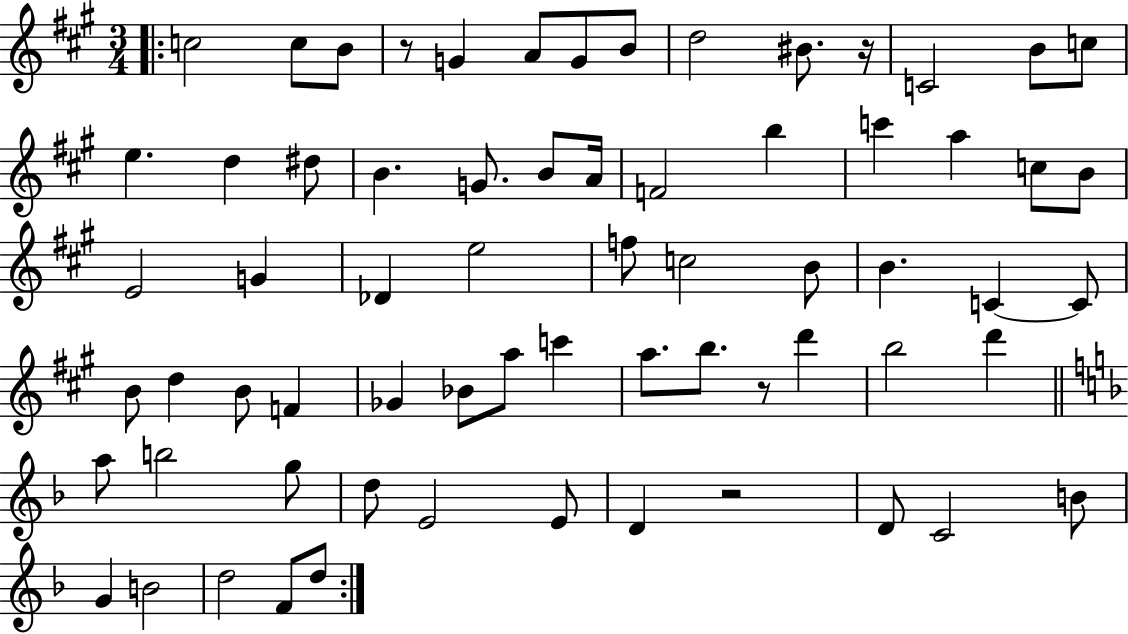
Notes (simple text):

C5/h C5/e B4/e R/e G4/q A4/e G4/e B4/e D5/h B#4/e. R/s C4/h B4/e C5/e E5/q. D5/q D#5/e B4/q. G4/e. B4/e A4/s F4/h B5/q C6/q A5/q C5/e B4/e E4/h G4/q Db4/q E5/h F5/e C5/h B4/e B4/q. C4/q C4/e B4/e D5/q B4/e F4/q Gb4/q Bb4/e A5/e C6/q A5/e. B5/e. R/e D6/q B5/h D6/q A5/e B5/h G5/e D5/e E4/h E4/e D4/q R/h D4/e C4/h B4/e G4/q B4/h D5/h F4/e D5/e